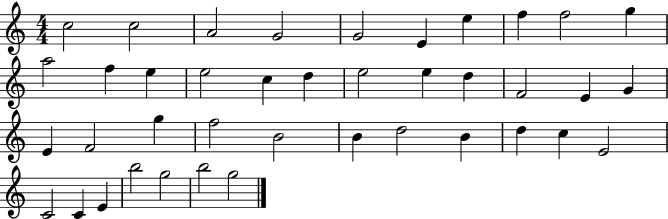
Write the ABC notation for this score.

X:1
T:
M:4/4
L:1/8
K:C
c4 c4 | A4 G4 | G4 E2 e2 | f2 f4 g2 |
a4 f2 e2 | e4 c2 d2 | e4 e2 d2 | F4 E2 G2 |
E2 F4 g2 | f4 B4 | B2 d4 B2 | d2 c2 E4 |
C4 C2 E2 | b4 g4 | b4 g4 |]